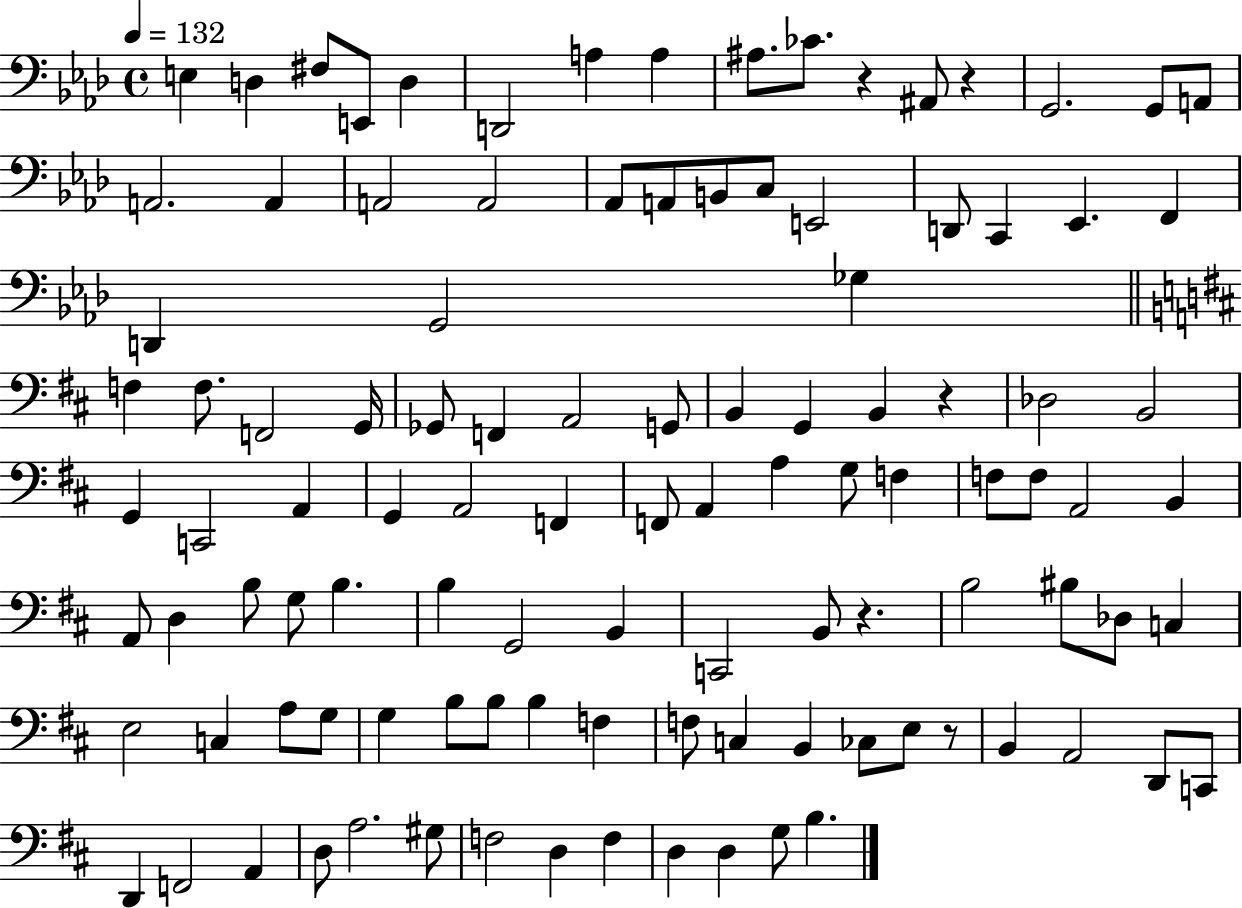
E3/q D3/q F#3/e E2/e D3/q D2/h A3/q A3/q A#3/e. Cb4/e. R/q A#2/e R/q G2/h. G2/e A2/e A2/h. A2/q A2/h A2/h Ab2/e A2/e B2/e C3/e E2/h D2/e C2/q Eb2/q. F2/q D2/q G2/h Gb3/q F3/q F3/e. F2/h G2/s Gb2/e F2/q A2/h G2/e B2/q G2/q B2/q R/q Db3/h B2/h G2/q C2/h A2/q G2/q A2/h F2/q F2/e A2/q A3/q G3/e F3/q F3/e F3/e A2/h B2/q A2/e D3/q B3/e G3/e B3/q. B3/q G2/h B2/q C2/h B2/e R/q. B3/h B#3/e Db3/e C3/q E3/h C3/q A3/e G3/e G3/q B3/e B3/e B3/q F3/q F3/e C3/q B2/q Cb3/e E3/e R/e B2/q A2/h D2/e C2/e D2/q F2/h A2/q D3/e A3/h. G#3/e F3/h D3/q F3/q D3/q D3/q G3/e B3/q.